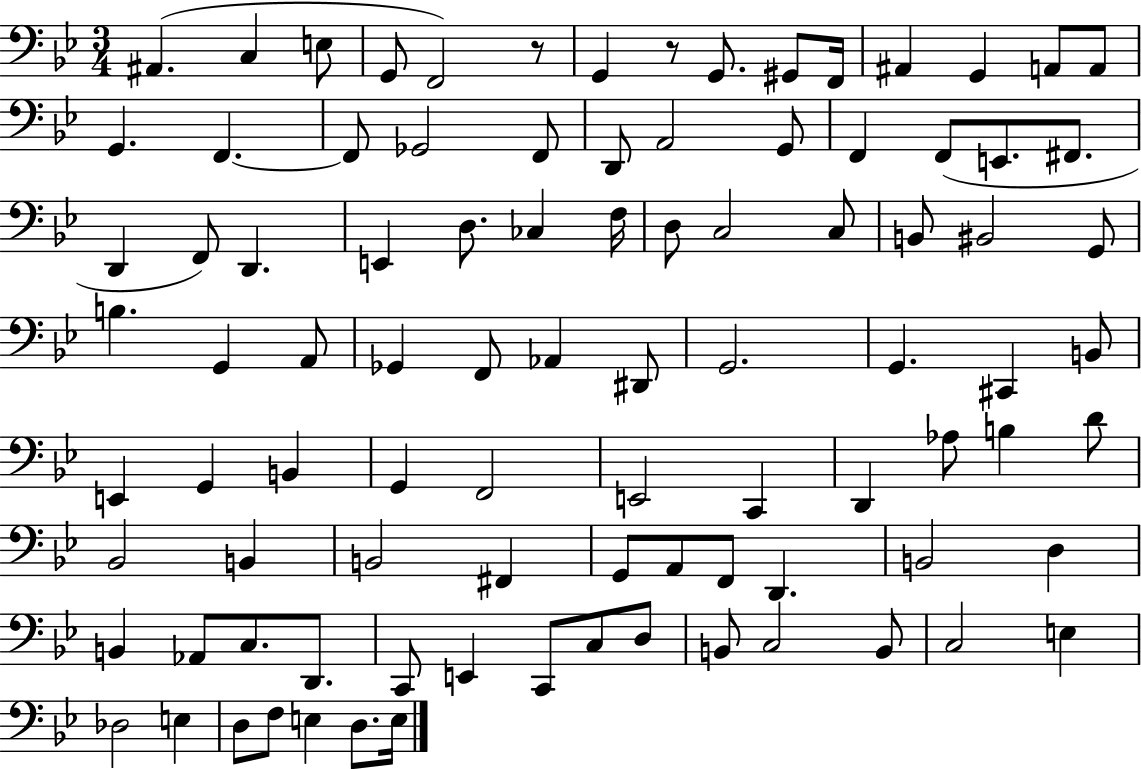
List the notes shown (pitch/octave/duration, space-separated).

A#2/q. C3/q E3/e G2/e F2/h R/e G2/q R/e G2/e. G#2/e F2/s A#2/q G2/q A2/e A2/e G2/q. F2/q. F2/e Gb2/h F2/e D2/e A2/h G2/e F2/q F2/e E2/e. F#2/e. D2/q F2/e D2/q. E2/q D3/e. Cb3/q F3/s D3/e C3/h C3/e B2/e B#2/h G2/e B3/q. G2/q A2/e Gb2/q F2/e Ab2/q D#2/e G2/h. G2/q. C#2/q B2/e E2/q G2/q B2/q G2/q F2/h E2/h C2/q D2/q Ab3/e B3/q D4/e Bb2/h B2/q B2/h F#2/q G2/e A2/e F2/e D2/q. B2/h D3/q B2/q Ab2/e C3/e. D2/e. C2/e E2/q C2/e C3/e D3/e B2/e C3/h B2/e C3/h E3/q Db3/h E3/q D3/e F3/e E3/q D3/e. E3/s